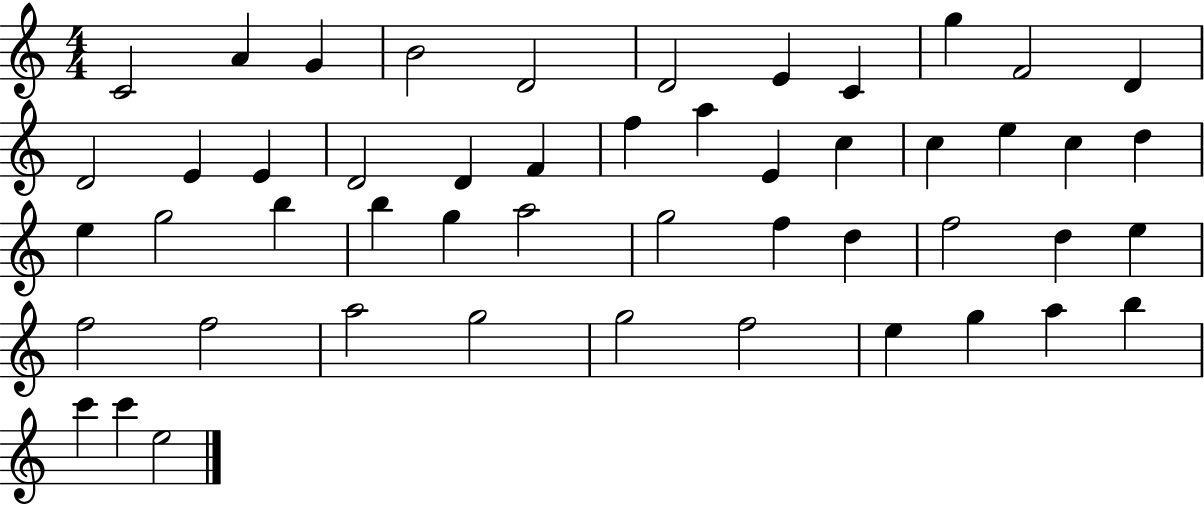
{
  \clef treble
  \numericTimeSignature
  \time 4/4
  \key c \major
  c'2 a'4 g'4 | b'2 d'2 | d'2 e'4 c'4 | g''4 f'2 d'4 | \break d'2 e'4 e'4 | d'2 d'4 f'4 | f''4 a''4 e'4 c''4 | c''4 e''4 c''4 d''4 | \break e''4 g''2 b''4 | b''4 g''4 a''2 | g''2 f''4 d''4 | f''2 d''4 e''4 | \break f''2 f''2 | a''2 g''2 | g''2 f''2 | e''4 g''4 a''4 b''4 | \break c'''4 c'''4 e''2 | \bar "|."
}